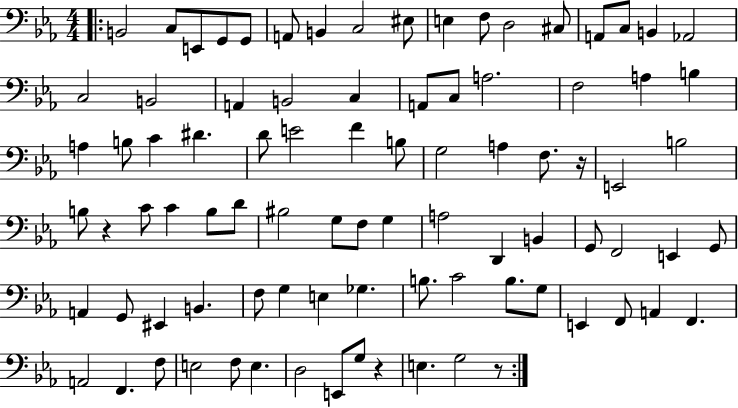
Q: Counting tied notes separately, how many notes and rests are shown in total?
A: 88